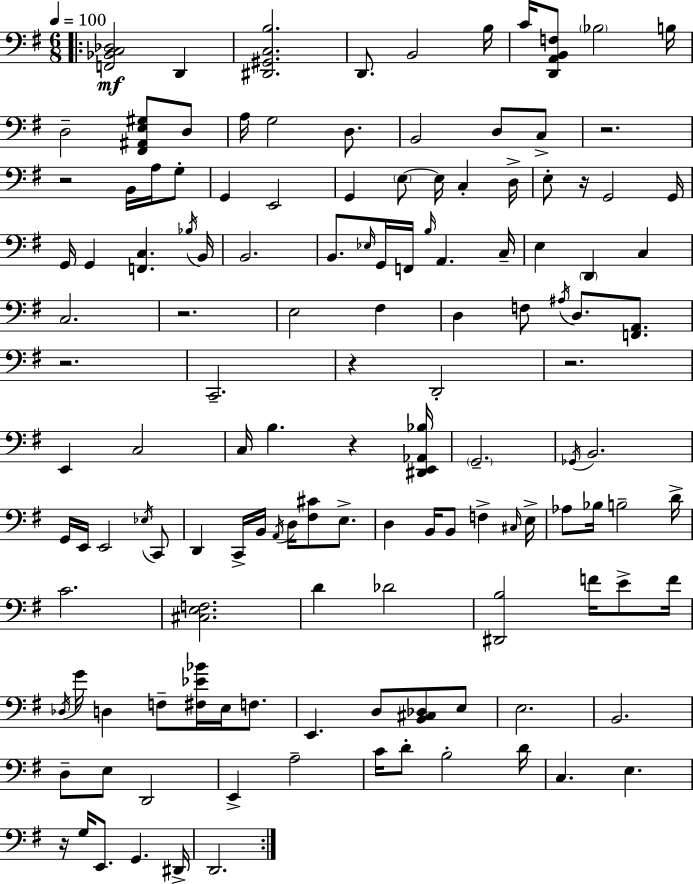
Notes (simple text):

[F2,Bb2,C3,Db3]/h D2/q [D#2,G#2,C3,B3]/h. D2/e. B2/h B3/s C4/s [D2,A2,B2,F3]/e Bb3/h B3/s D3/h [F#2,A#2,E3,G#3]/e D3/e A3/s G3/h D3/e. B2/h D3/e C3/e R/h. R/h B2/s A3/s G3/e G2/q E2/h G2/q E3/e E3/s C3/q D3/s E3/e R/s G2/h G2/s G2/s G2/q [F2,C3]/q. {Bb3/s} B2/s B2/h. B2/e. {Eb3/s} G2/s F2/s {B3/s} A2/q. C3/s E3/q D2/q C3/q C3/h. R/h. E3/h F#3/q D3/q F3/e {A#3/s} D3/e. [F2,A2]/e. R/h. C2/h. R/q D2/h R/h. E2/q C3/h C3/s B3/q. R/q [D#2,E2,Ab2,Bb3]/s G2/h. {Gb2/s} B2/h. G2/s E2/s E2/h {Eb3/s} C2/e D2/q C2/s B2/s {A2/s} D3/s [F#3,C#4]/e E3/e. D3/q B2/s B2/e F3/q {C#3/s} E3/s Ab3/e Bb3/s B3/h D4/s C4/h. [C#3,E3,F3]/h. D4/q Db4/h [D#2,B3]/h F4/s E4/e F4/s {Db3/s} G4/s D3/q F3/e [F#3,Eb4,Bb4]/s E3/s F3/e. E2/q. D3/e [B2,C#3,Db3]/e E3/e E3/h. B2/h. D3/e E3/e D2/h E2/q A3/h C4/s D4/e B3/h D4/s C3/q. E3/q. R/s G3/s E2/e. G2/q. D#2/s D2/h.